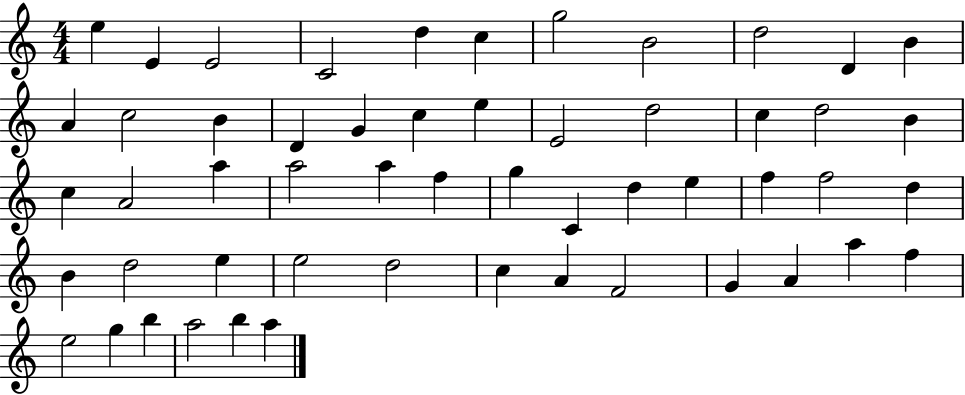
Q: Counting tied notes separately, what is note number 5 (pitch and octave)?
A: D5